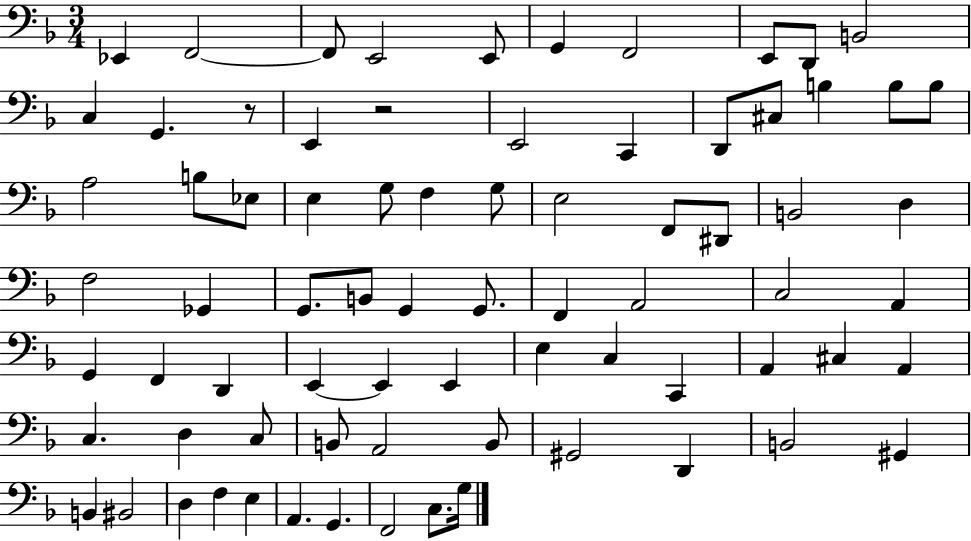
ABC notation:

X:1
T:
M:3/4
L:1/8
K:F clef=bass
_E,,2 F,,4- | F,, E,,4 E,, | G,,2 F,,4 | E,, D,, =B,,4 |
C,2 G,,3 z | E,,2 z4 | E,,4 C,,2 | D,, ^C, =B,2 =B, =B, |
A,4 =B, _E, | E,2 G, F,2 G, | E,4 F,, ^D,, | =B,,4 D,2 |
F,4 _G,,2 | G,,3/2 =B,, G,,2 G,,3/2 | F,,2 A,,4 | C,4 A,,2 |
G,,2 F,,2 D,,2 | E,,2- E,,2 E,,2 | E,2 C,2 C,,2 | A,,2 ^C,2 A,,2 |
C,3 D,2 C, | =B,, A,,4 =B,, | ^G,,4 D,,2 | =B,,4 ^G,,2 |
=B,,2 ^B,,4 | D,2 F,2 E,2 | A,,3 G,,3 | F,,4 C,3/2 G,/2 |]